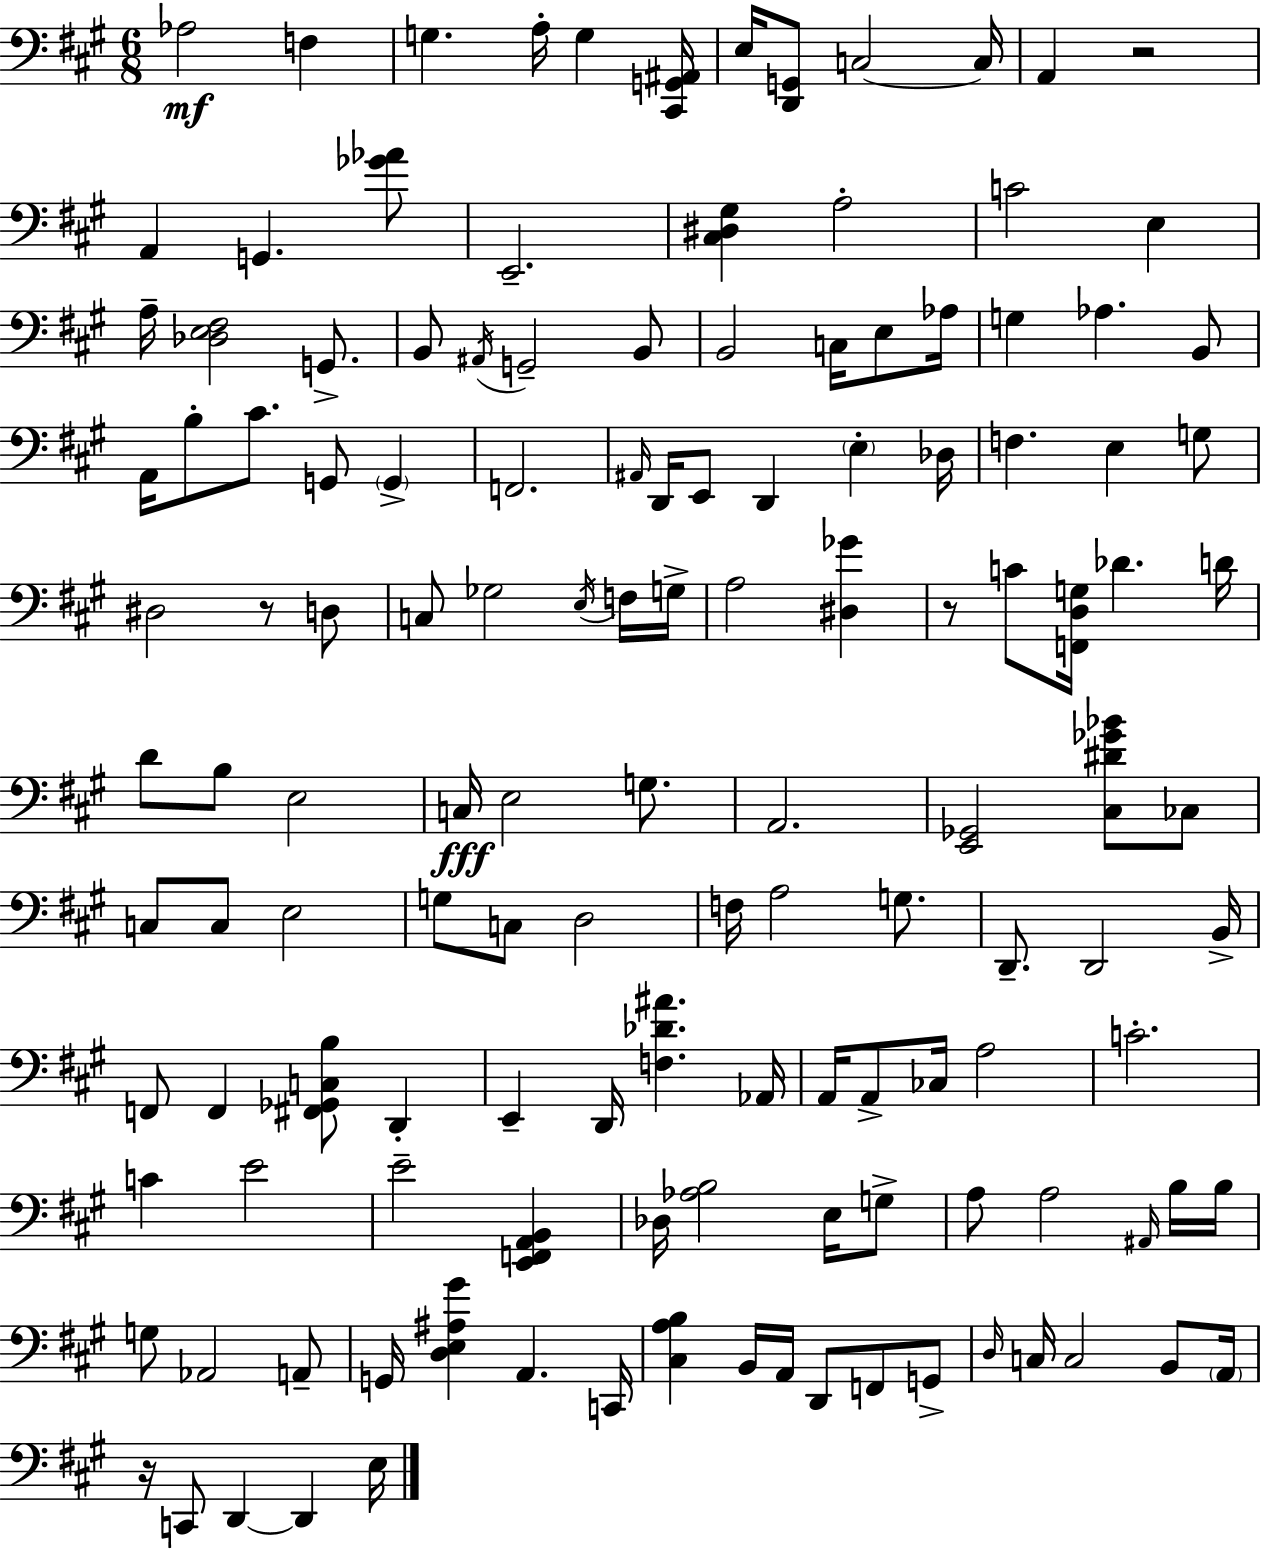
Ab3/h F3/q G3/q. A3/s G3/q [C#2,G2,A#2]/s E3/s [D2,G2]/e C3/h C3/s A2/q R/h A2/q G2/q. [Gb4,Ab4]/e E2/h. [C#3,D#3,G#3]/q A3/h C4/h E3/q A3/s [Db3,E3,F#3]/h G2/e. B2/e {A#2/s} G2/h B2/e B2/h C3/s E3/e Ab3/s G3/q Ab3/q. B2/e A2/s B3/e C#4/e. G2/e G2/q F2/h. {A#2/s} D2/s E2/e D2/q E3/q Db3/s F3/q. E3/q G3/e D#3/h R/e D3/e C3/e Gb3/h {E3/s} F3/s G3/s A3/h [D#3,Gb4]/q R/e C4/e [F2,D3,G3]/s Db4/q. D4/s D4/e B3/e E3/h C3/s E3/h G3/e. A2/h. [E2,Gb2]/h [C#3,D#4,Gb4,Bb4]/e Cb3/e C3/e C3/e E3/h G3/e C3/e D3/h F3/s A3/h G3/e. D2/e. D2/h B2/s F2/e F2/q [F#2,Gb2,C3,B3]/e D2/q E2/q D2/s [F3,Db4,A#4]/q. Ab2/s A2/s A2/e Cb3/s A3/h C4/h. C4/q E4/h E4/h [E2,F2,A2,B2]/q Db3/s [Ab3,B3]/h E3/s G3/e A3/e A3/h {A#2/s} B3/s B3/s G3/e Ab2/h A2/e G2/s [D3,E3,A#3,G#4]/q A2/q. C2/s [C#3,A3,B3]/q B2/s A2/s D2/e F2/e G2/e {D3/s} C3/s C3/h B2/e A2/s R/s C2/e D2/q D2/q E3/s